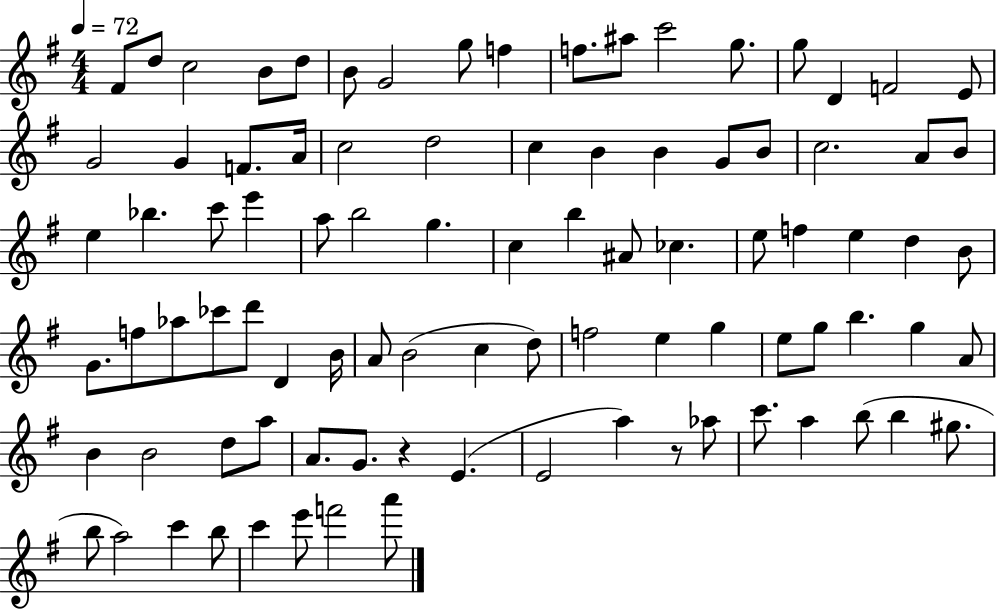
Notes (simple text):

F#4/e D5/e C5/h B4/e D5/e B4/e G4/h G5/e F5/q F5/e. A#5/e C6/h G5/e. G5/e D4/q F4/h E4/e G4/h G4/q F4/e. A4/s C5/h D5/h C5/q B4/q B4/q G4/e B4/e C5/h. A4/e B4/e E5/q Bb5/q. C6/e E6/q A5/e B5/h G5/q. C5/q B5/q A#4/e Cb5/q. E5/e F5/q E5/q D5/q B4/e G4/e. F5/e Ab5/e Cb6/e D6/e D4/q B4/s A4/e B4/h C5/q D5/e F5/h E5/q G5/q E5/e G5/e B5/q. G5/q A4/e B4/q B4/h D5/e A5/e A4/e. G4/e. R/q E4/q. E4/h A5/q R/e Ab5/e C6/e. A5/q B5/e B5/q G#5/e. B5/e A5/h C6/q B5/e C6/q E6/e F6/h A6/e